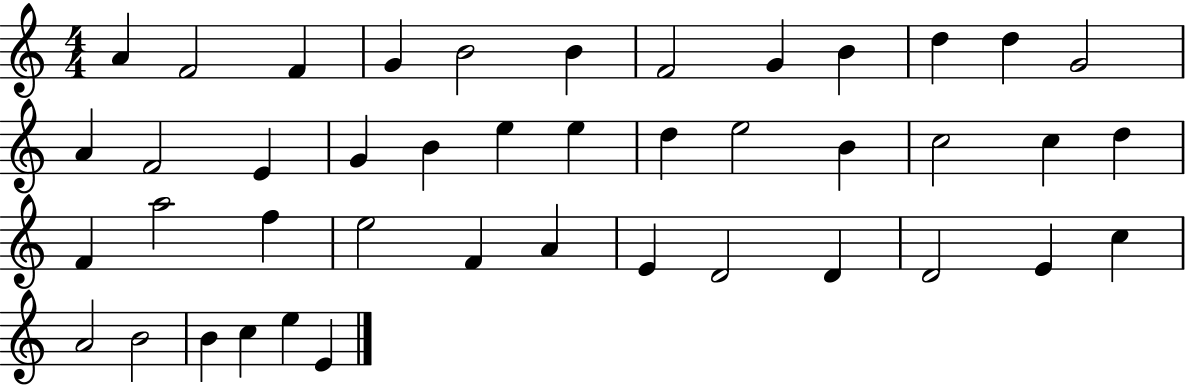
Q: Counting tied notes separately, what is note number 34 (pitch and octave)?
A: D4